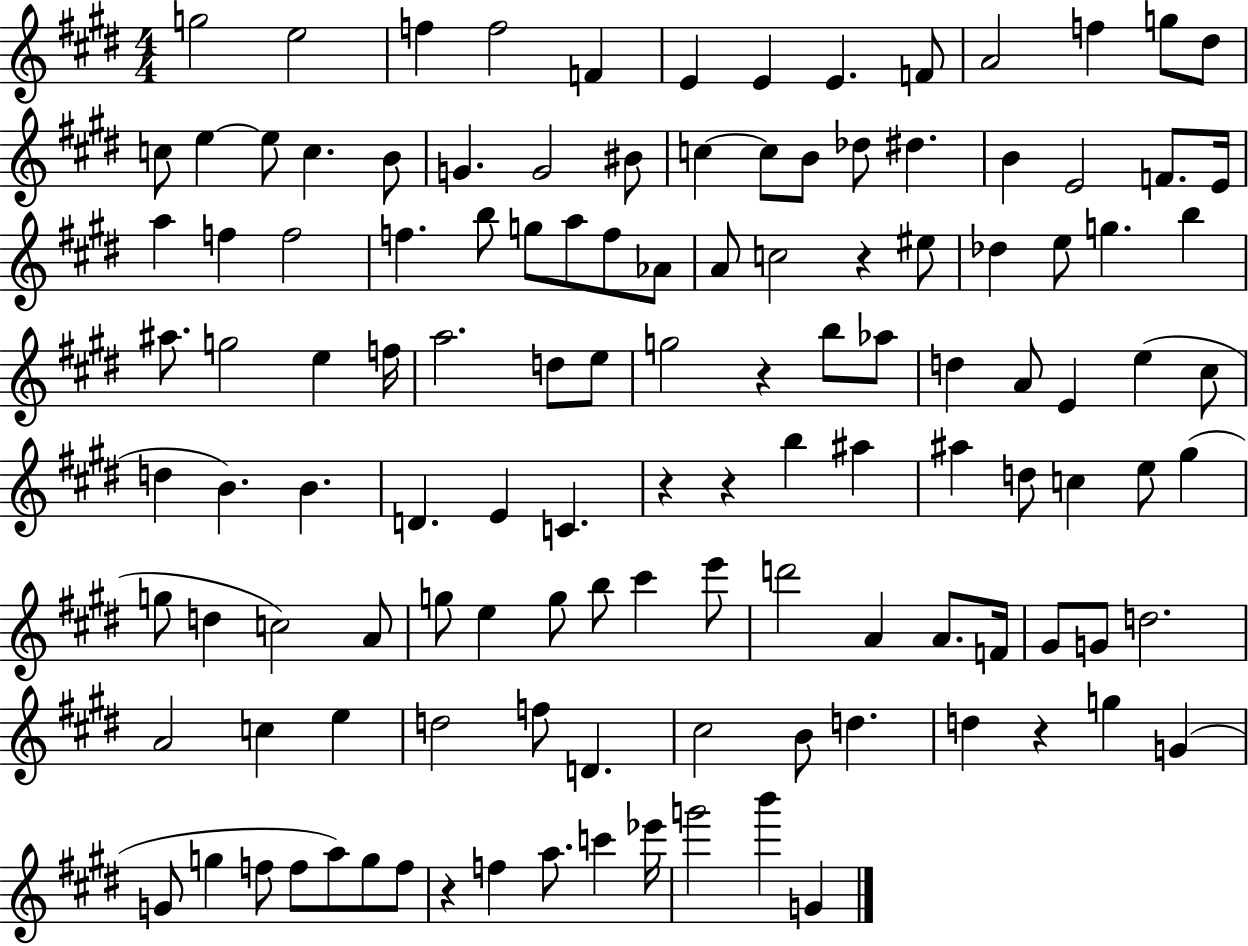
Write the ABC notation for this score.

X:1
T:
M:4/4
L:1/8
K:E
=g4 e4 | =f2 =f4 =F2 | E2 E2 E3 =F | A4 =f2 =g d |
=c e2- e =c3 B | =G3 =G4 ^B | =c2- =c B _d ^d3 | B2 E4 =F3/2 E/2 |
a2 =f2 =f4 | =f3 b =g a =f _A | A =c4 z2 ^e | _d2 e =g3 b2 |
^a3/2 =g4 e2 =f/2 | a6 =d e | =g4 z2 b _a | =d2 A E2 (e2 c |
=d2 B3) B3 | =D3 E2 =C3 | z2 z2 b2 ^a2 | ^a2 =d =c2 e (g2 |
=g =d2 =c4) A | =g e2 =g b c'2 e' | =d'4 A2 A3/2 =F/2 | G =G =d6 |
A4 =c2 e2 | =d4 =f =D3 | c4 B =d3 | =d2 z2 =g2 (=G2 |
=G =g2 =f =f a) =g =f | z2 =f2 a3/2 =c'2 _e'/2 | =g'4 b'2 =G2 |]